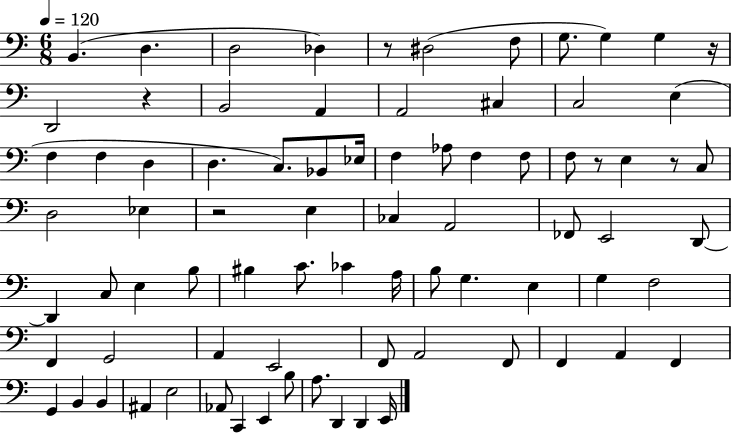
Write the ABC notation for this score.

X:1
T:
M:6/8
L:1/8
Q:1/4=120
K:C clef=bass
(B,,3 D,3 | D,4 _D,2) | z (^D,4 F, | G,3/2 G,2) G,2 z/2 |
D,,4 z2 | B,,4 A,,2 | A,,4 ^C,2 | C,4 (E,2 |
F,2 F,2 D,2 | D,3 C,3/2) _B,, _E,/2 | F,2 _A, F,2 F, | F, z E,2 z C, |
D,4 _E,2 | z4 E,2 | _C,2 A,,4 | _F,, E,,4 D,,- |
D,,2 C, E,2 B, | ^B,2 C3/2 _C2 A,/2 | B, G,3 E,2 | G,2 F,4 |
F,,2 G,,4 | A,,2 E,,4 | F,, A,,4 F,, | F,,2 A,,2 F,,2 |
G,,2 B,,2 B,,2 | ^A,,2 E,4 | _A,, C,,2 E,,2 B, | A,3/2 D,,2 D,,2 E,,/2 |]